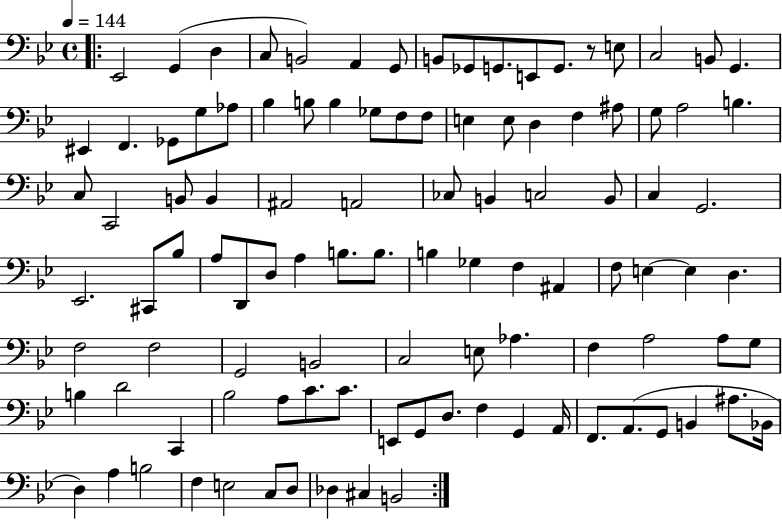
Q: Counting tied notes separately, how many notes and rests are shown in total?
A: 105